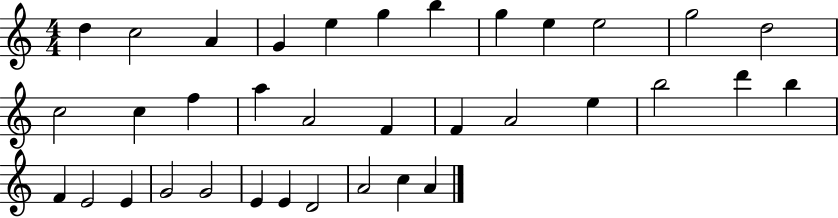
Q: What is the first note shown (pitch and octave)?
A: D5